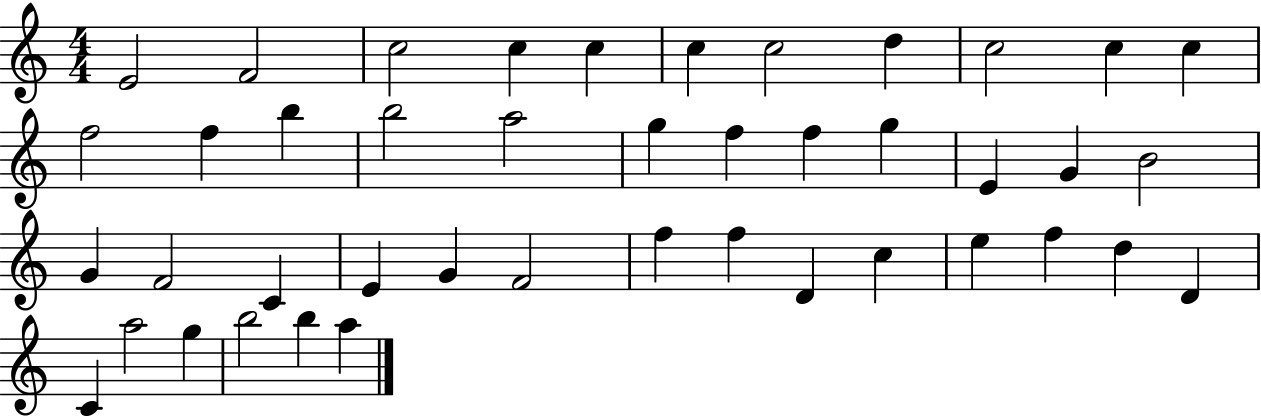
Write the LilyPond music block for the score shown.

{
  \clef treble
  \numericTimeSignature
  \time 4/4
  \key c \major
  e'2 f'2 | c''2 c''4 c''4 | c''4 c''2 d''4 | c''2 c''4 c''4 | \break f''2 f''4 b''4 | b''2 a''2 | g''4 f''4 f''4 g''4 | e'4 g'4 b'2 | \break g'4 f'2 c'4 | e'4 g'4 f'2 | f''4 f''4 d'4 c''4 | e''4 f''4 d''4 d'4 | \break c'4 a''2 g''4 | b''2 b''4 a''4 | \bar "|."
}